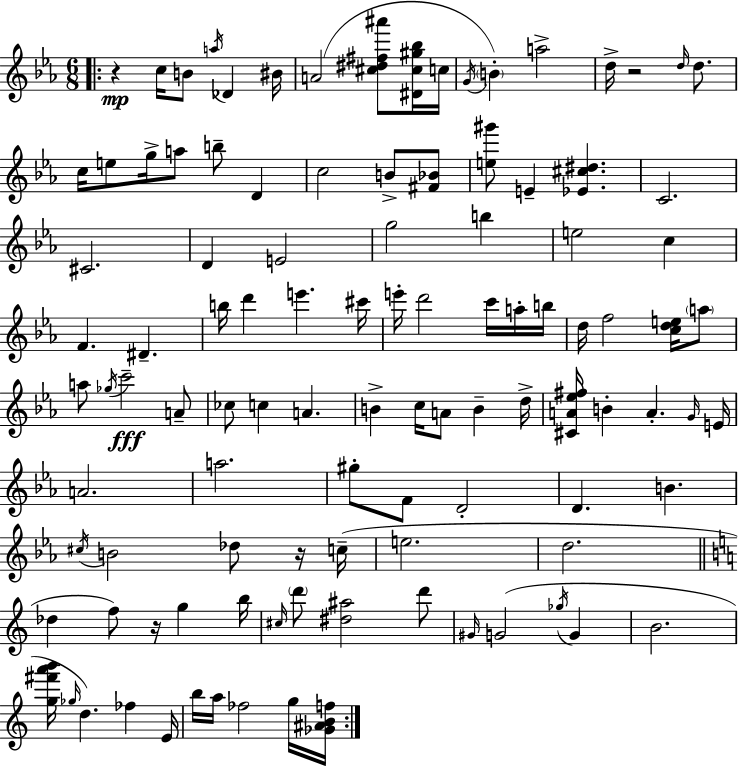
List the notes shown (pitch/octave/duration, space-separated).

R/q C5/s B4/e {A5/s} Db4/q B#4/s A4/h [C#5,D#5,F#5,A#6]/e [D#4,C#5,G#5,Bb5]/s C5/s {G4/s} B4/q A5/h D5/s R/h {D5/s} D5/e. C5/s E5/e G5/s A5/e B5/e D4/q C5/h B4/e [F#4,Bb4]/e [E5,G#6]/e E4/q [Eb4,C#5,D#5]/q. C4/h. C#4/h. D4/q E4/h G5/h B5/q E5/h C5/q F4/q. D#4/q. B5/s D6/q E6/q. C#6/s E6/s D6/h C6/s A5/s B5/s D5/s F5/h [C5,D5,E5]/s A5/e A5/e {Gb5/s} C6/h A4/e Cb5/e C5/q A4/q. B4/q C5/s A4/e B4/q D5/s [C#4,A4,Eb5,F#5]/s B4/q A4/q. {G4/s} E4/s A4/h. A5/h. G#5/e F4/e D4/h D4/q. B4/q. {C#5/s} B4/h Db5/e R/s C5/s E5/h. D5/h. Db5/q F5/e R/s G5/q B5/s {C#5/s} D6/e [D#5,A#5]/h D6/e {G#4/s} G4/h {Gb5/s} G4/q B4/h. [G5,F#6,A6,B6]/s {Gb5/s} D5/q. Fb5/q E4/s B5/s A5/s Fb5/h G5/s [Gb4,A#4,B4,F5]/s